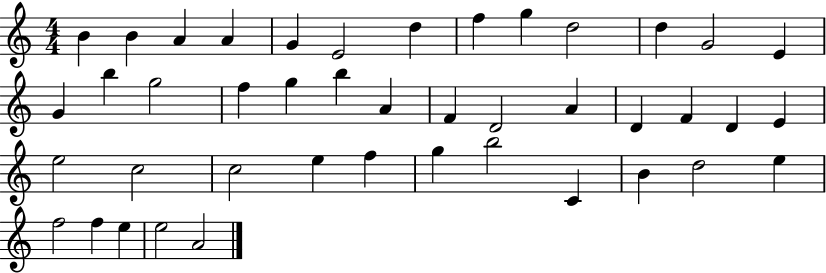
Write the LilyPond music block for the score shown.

{
  \clef treble
  \numericTimeSignature
  \time 4/4
  \key c \major
  b'4 b'4 a'4 a'4 | g'4 e'2 d''4 | f''4 g''4 d''2 | d''4 g'2 e'4 | \break g'4 b''4 g''2 | f''4 g''4 b''4 a'4 | f'4 d'2 a'4 | d'4 f'4 d'4 e'4 | \break e''2 c''2 | c''2 e''4 f''4 | g''4 b''2 c'4 | b'4 d''2 e''4 | \break f''2 f''4 e''4 | e''2 a'2 | \bar "|."
}